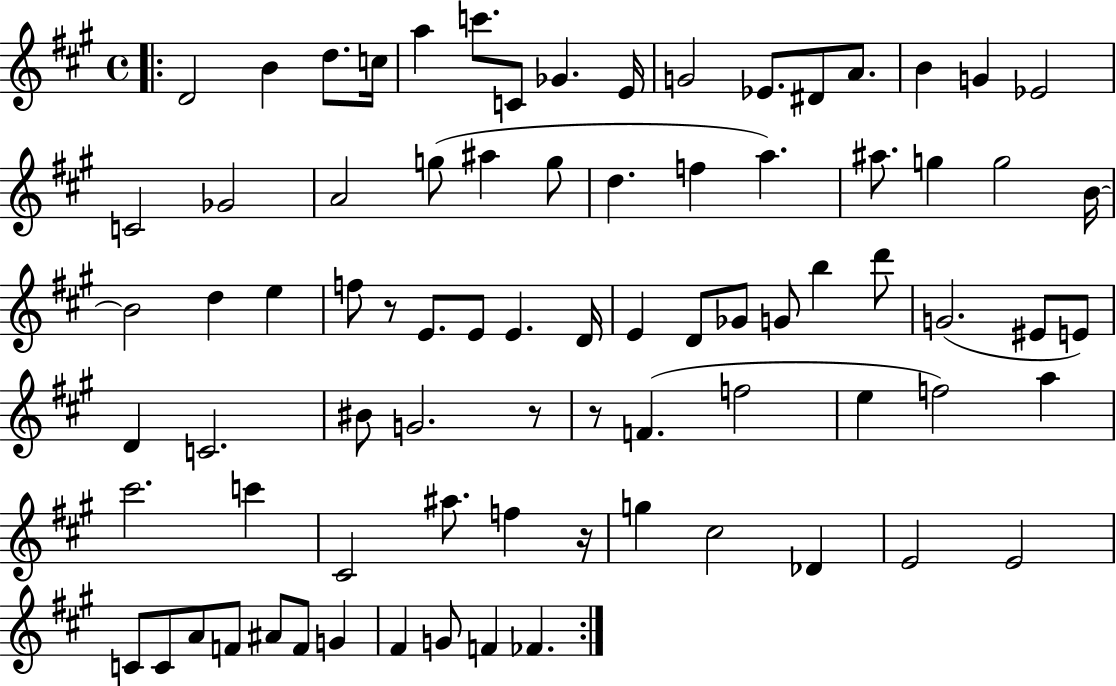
X:1
T:
M:C
L:1/8
K:A
|: D4 B2 d3/2 =c/2 | a2 =c'3/2 =C _G3 E/2 | =G4 _E3/2 ^D A3/2 | B2 =G2 _E4 |
=C4 _G4 | A4 (=g ^a2 =g | d3 =f2 a3) | ^a3/2 =g2 =g4 B/2- |
B4 d2 e2 | =f z E3/2 E E3 D/2 | E2 D _G =G b2 d' | (=G6 ^E =E) |
D2 =C6 | ^B =G6 z | z (=F3 =f4 | e2 =f4) a2 |
c'6 =c'2 | C4 ^a3/2 =f2 z/2 | =g2 c4 _D2 | E4 E4 |
=C =C A =F ^A =F =G2 | F2 =G =F2 _F3 :|